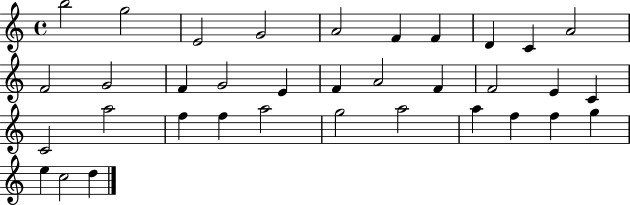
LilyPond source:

{
  \clef treble
  \time 4/4
  \defaultTimeSignature
  \key c \major
  b''2 g''2 | e'2 g'2 | a'2 f'4 f'4 | d'4 c'4 a'2 | \break f'2 g'2 | f'4 g'2 e'4 | f'4 a'2 f'4 | f'2 e'4 c'4 | \break c'2 a''2 | f''4 f''4 a''2 | g''2 a''2 | a''4 f''4 f''4 g''4 | \break e''4 c''2 d''4 | \bar "|."
}